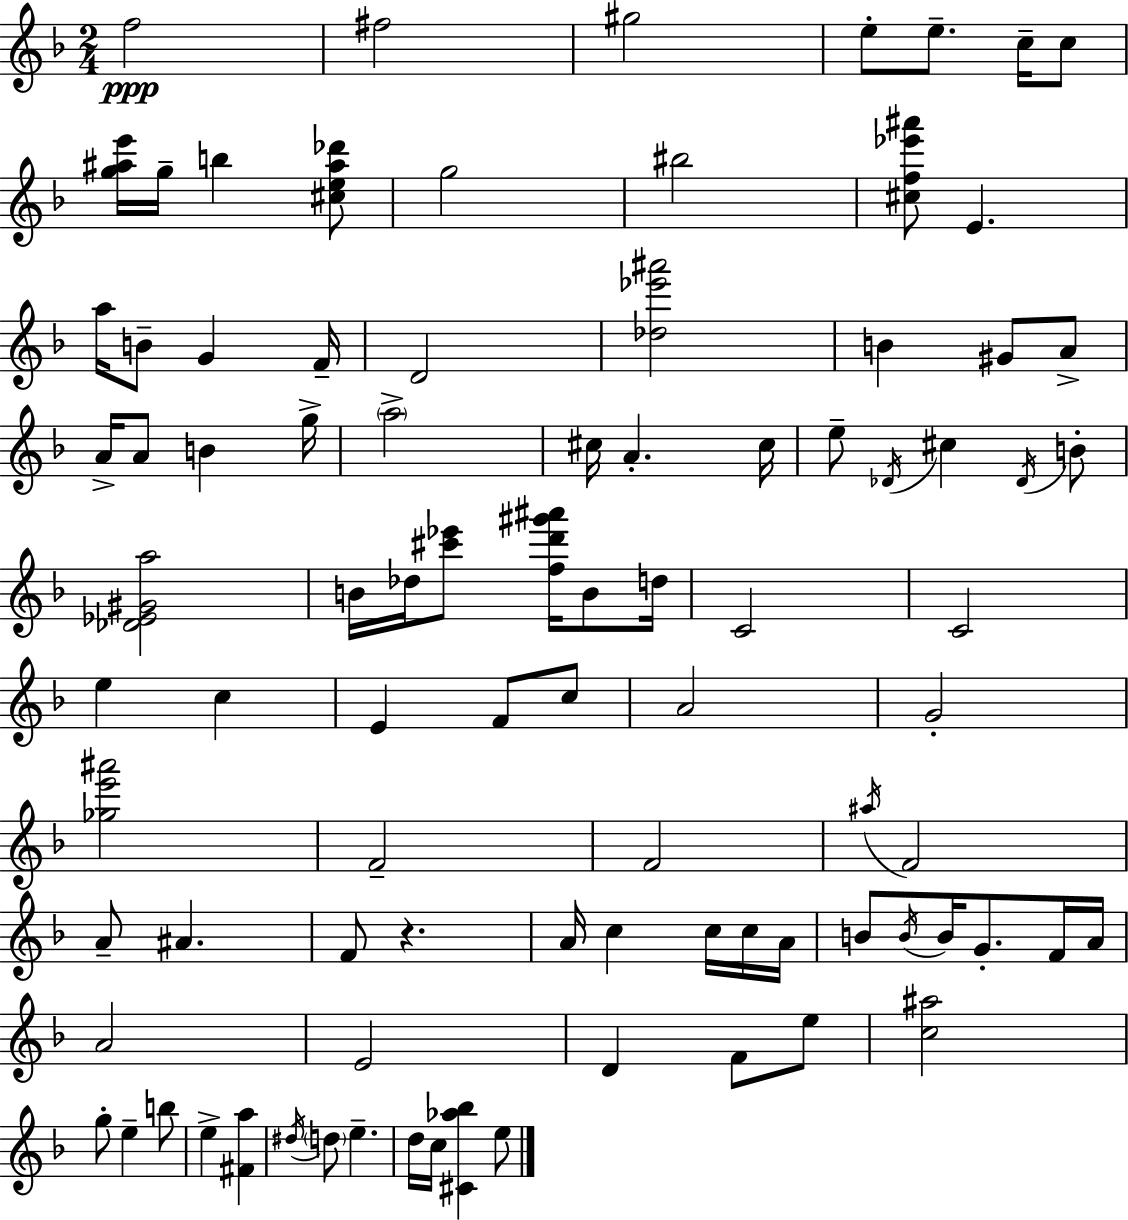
X:1
T:
M:2/4
L:1/8
K:Dm
!ppp!f4 | ^f4 | ^g4 | .e !tenuto!e3/2 !tenuto!c/2 c |
[g^ae']/2 !tenuto!g/2 =b2 [^ce^a_d'] | g4 | ^b4 | [^cf_e'^a'] =E3 |
a/2 !tenuto!=B G2 !tenuto!F/2 | D4 | [_d_e'^a']4 | =B2 ^G !accent!A |
!accent!A/2 A =B2 !accent!g/2 | !accent!a4 | ^c/2 .A3 ^c/2 | !tenuto!e {/_D/2} ^c2 {/_D/2} .=B |
[_D_E^Ga]4 | =B/2 _d/2 [^c'_e'] [f=d'^g'^a']/2 =B =d/2 | C4 | C4 |
e2 c2 | E2 F c | A4 | .G4 |
[_ge'^a']4 | !tenuto!F4 | F4 | {/^a/2} F4 |
!tenuto!A ^A3 | F z3 | A/2 c2 c/2 c/2 A/2 | =B {/=B/2} =B/2 .G3/2 F/2 A/2 |
A4 | E4 | D2 F e | [c^a]4 |
.g !tenuto!e2 =b | !accent!e2 [^Fa]2 | {/^d/2} =d !tenuto!e3 | d/2 c/2 [^C_ab]2 e |]